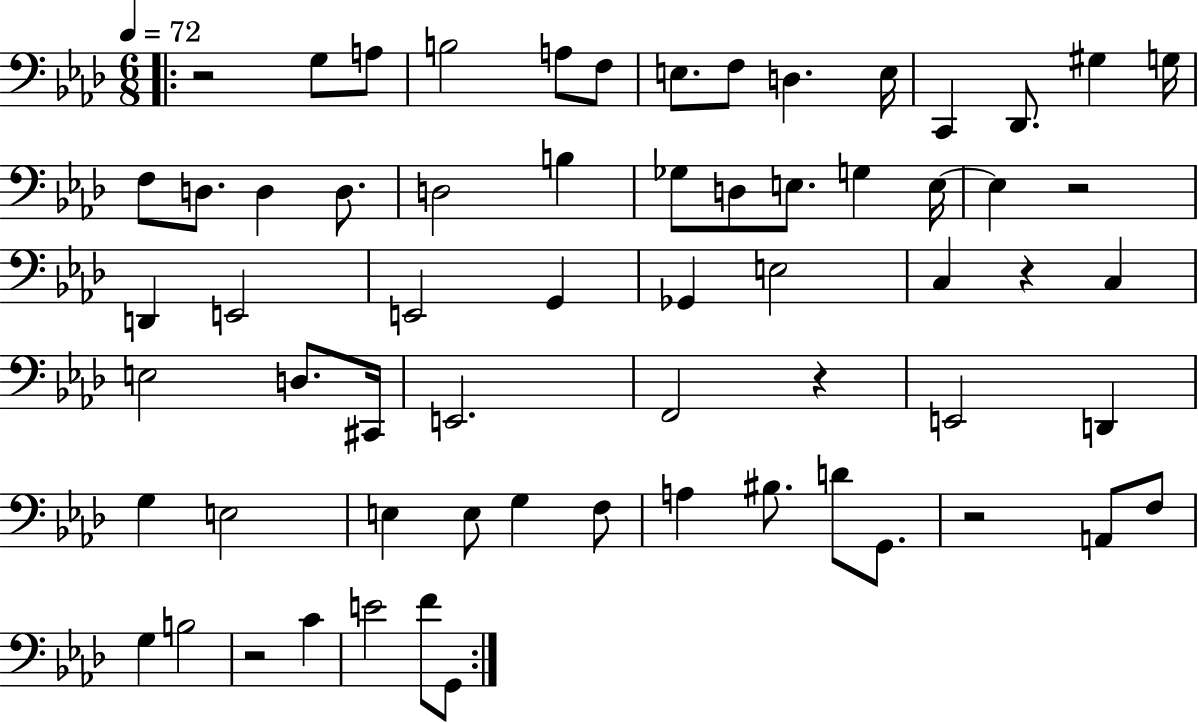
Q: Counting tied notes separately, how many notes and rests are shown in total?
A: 64